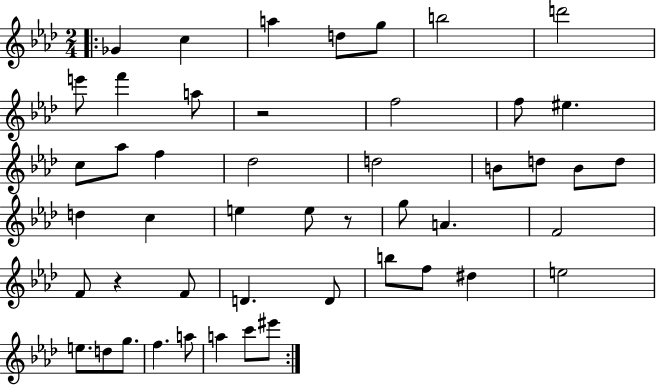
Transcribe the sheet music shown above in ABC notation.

X:1
T:
M:2/4
L:1/8
K:Ab
|: _G2 c2 | =a2 =d g | =b4 | =d'4 |
=e' f'2 =a | z4 | f4 | f ^e3 |
c a f2 | d4 | =d4 | =B =d =B =d |
=d2 c2 | =e2 =e z | g =A3 | F4 |
F z2 F | =D3 =D | =b f ^d2 | =e4 |
=e3/2 =d g3/2 | f3 =a | =a2 c' ^e' :|